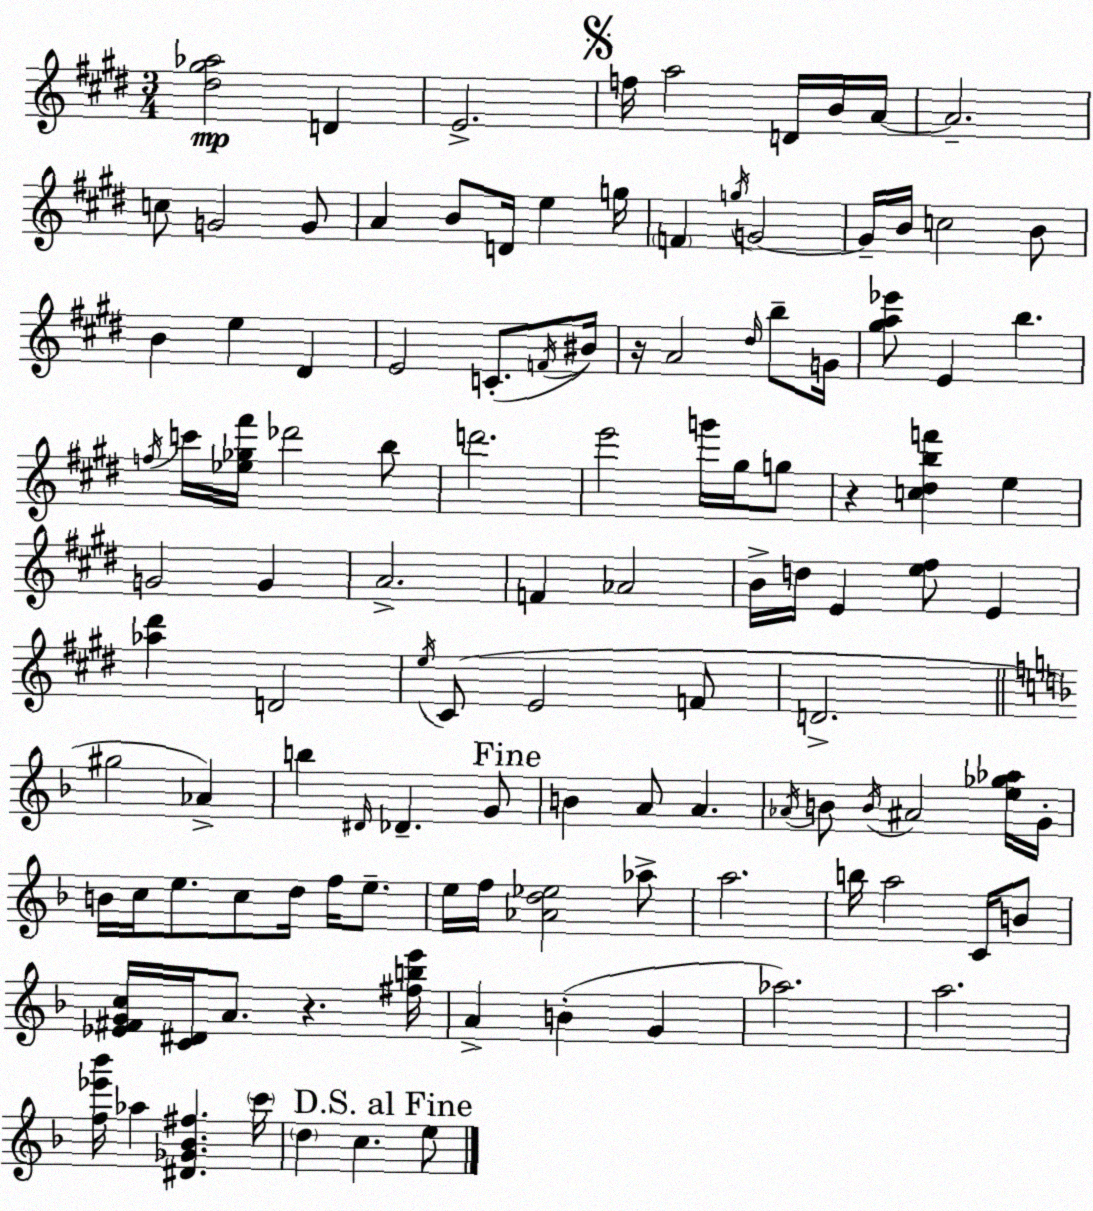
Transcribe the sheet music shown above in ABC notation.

X:1
T:
M:3/4
L:1/8
K:E
!mp![dg_a]4 =D2 | !accent!E6 !segno!| =f/2 a4 =D/2 B/2 A/2- | !tenuto!A6 |
=c =G4 =G | A2 B =D/2 e2 =g/2 | =F2 {/=g/2} =G4- | !tenuto!=G/2 B/2 =c4 B |
B2 e2 D2 | E4 (.=C3/2 {/=F/2} ^B/2) | z/2 A4 {d/2} !tenuto!b =G/2 | [ga_e'] =E2 b3 |
{/=f/2} =c'/2 [_e_g^f']/2 _d'4 b | =d'6 | e'4 =g'/2 ^g/2 =g | z2 [=cdb=f']2 e2 |
=G4 =G2 | !accent!A6 | =F2 _A4 | !accent!B/2 =d/2 E2 [ef] E2 |
[_ad']2 =D4 | {/e/2} (C E4 =F | !accent!=D6 ||
K:Dm
^g4 !accent!_A2) | =b2 {^D/2} !tenuto!_D3 G "^Fine"| =B2 A A3 | {/_A/2} =B {/=B/2} ^A4 [e_g_a]/2 .=G/2 |
=B/2 c/2 e3/2 c d/2 f/2 !tenuto!e3/2 | e/2 f/2 [_Ad_e]4 !accent!_a | a6 | =b/2 a4 C/2 =B |
[_E^FGc]/2 [C^D]/2 A3/2 z3 [^f=b=e']/2 | !accent!A2 (.=B2 G2 | _a6) | a6 |
[f_e'b']/2 _a2 [^D_GB^f]3 c'/2 | d2 c3 e "^D.S. al Fine"|]